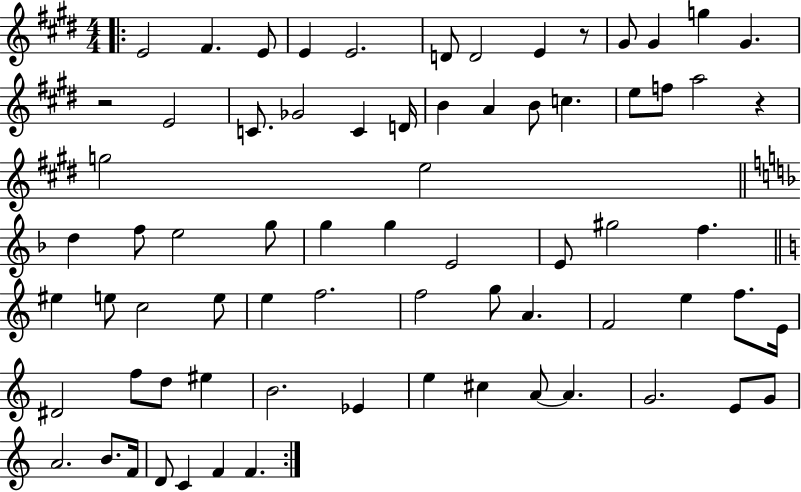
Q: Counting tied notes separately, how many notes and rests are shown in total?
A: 72